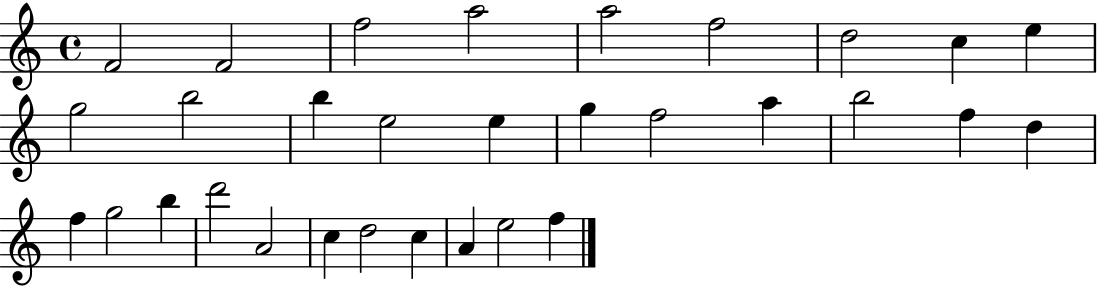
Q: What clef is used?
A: treble